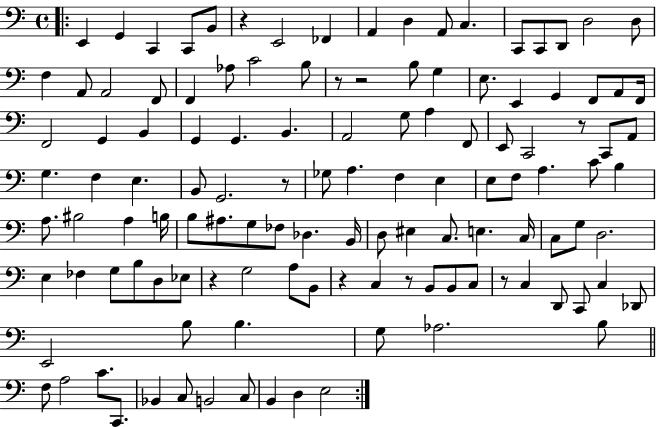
E2/q G2/q C2/q C2/e B2/e R/q E2/h Fb2/q A2/q D3/q A2/e C3/q. C2/e C2/e D2/e D3/h D3/e F3/q A2/e A2/h F2/e F2/q Ab3/e C4/h B3/e R/e R/h B3/e G3/q E3/e. E2/q G2/q F2/e A2/e F2/s F2/h G2/q B2/q G2/q G2/q. B2/q. A2/h G3/e A3/q F2/e E2/e C2/h R/e C2/e A2/e G3/q. F3/q E3/q. B2/e G2/h. R/e Gb3/e A3/q. F3/q E3/q E3/e F3/e A3/q. C4/e B3/q A3/e. B#3/h A3/q B3/s B3/e A#3/e. G3/e Fb3/e Db3/q. B2/s D3/e E#3/q C3/e. E3/q. C3/s C3/e G3/e D3/h. E3/q Fb3/q G3/e B3/e D3/e Eb3/e R/q G3/h A3/e B2/e R/q C3/q R/e B2/e B2/e C3/e R/e C3/q D2/e C2/e C3/q Db2/e E2/h B3/e B3/q. G3/e Ab3/h. B3/e F3/e A3/h C4/e. C2/e. Bb2/q C3/e B2/h C3/e B2/q D3/q E3/h